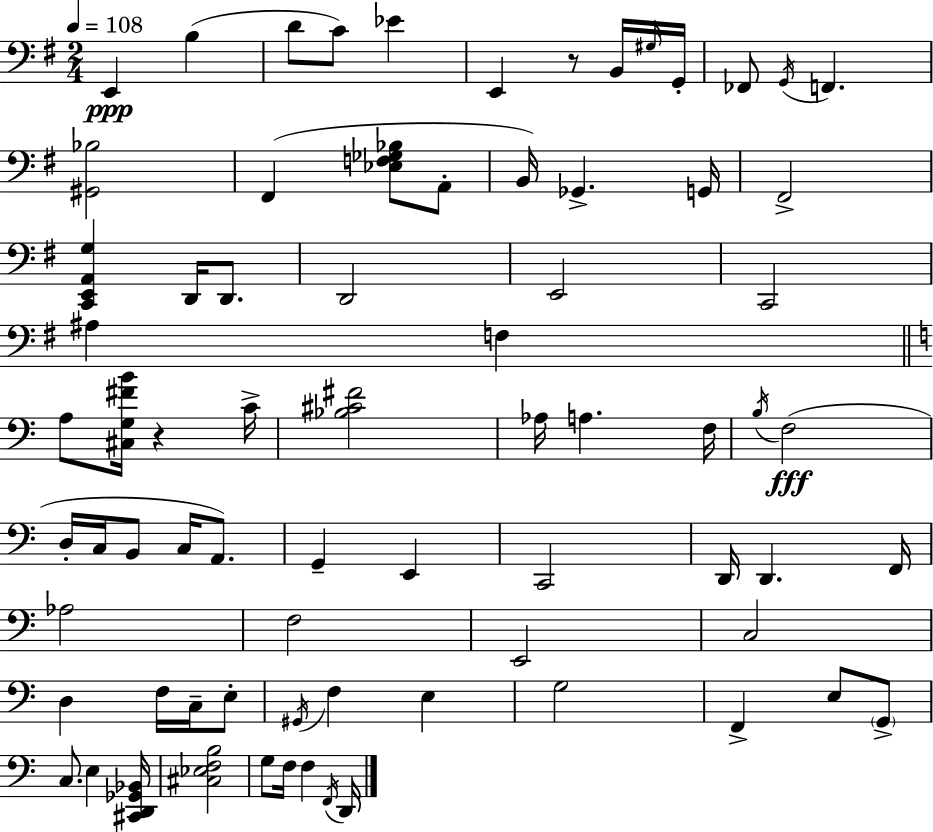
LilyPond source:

{
  \clef bass
  \numericTimeSignature
  \time 2/4
  \key g \major
  \tempo 4 = 108
  e,4\ppp b4( | d'8 c'8) ees'4 | e,4 r8 b,16 \grace { gis16 } g,16-. | fes,8 \acciaccatura { g,16 } f,4. | \break <gis, bes>2 | fis,4( <ees f ges bes>8 a,8-. | b,16) ges,4.-> g,16 | fis,2-> | \break <c, e, a, g>4 d,16 d,8. | d,2 | e,2 | c,2 | \break ais4 f4 | \bar "||" \break \key a \minor a8 <cis g fis' b'>16 r4 c'16-> | <bes cis' fis'>2 | aes16 a4. f16 | \acciaccatura { b16 }\fff f2( | \break d16-. c16 b,8 c16 a,8.) | g,4-- e,4 | c,2 | d,16 d,4. f,16 | \break aes2 | f2 | e,2 | c2 | \break d4 f16 c16-- e8-. | \acciaccatura { gis,16 } f4 e4 | g2 | f,4-> e8 \parenthesize g,8-> | \break c8. e4 <cis, d, ges, bes,>16 | <cis ees f b>2 | g8 f16 f4 \acciaccatura { f,16 } d,16 | \bar "|."
}